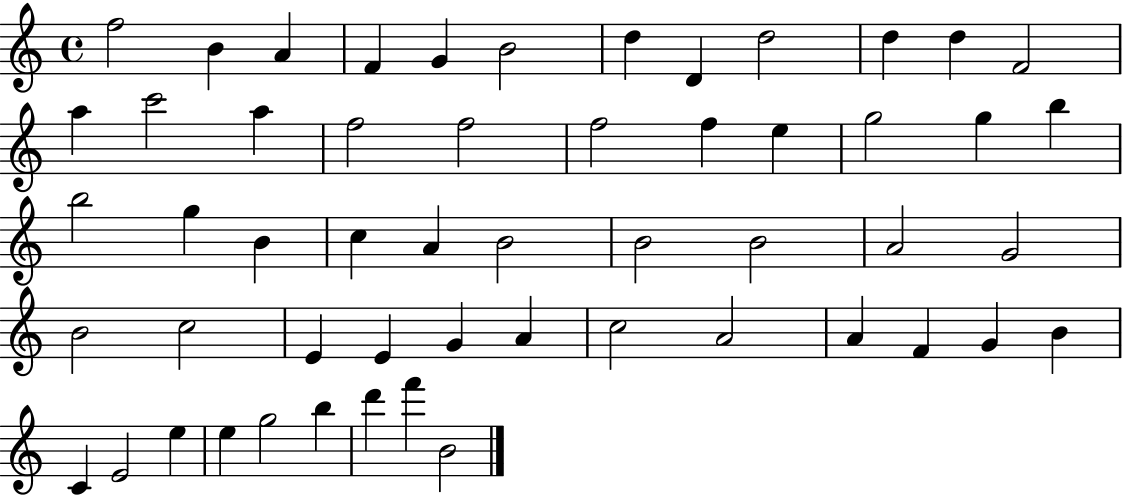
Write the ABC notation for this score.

X:1
T:
M:C
L:1/8
K:C
f4 B2 A2 | F2 G2 B4 | d2 D2 d4 | d2 d2 F4 |
a2 c'4 a2 | f4 f4 | f4 f2 e2 | g4 g2 b2 |
b4 g2 B2 | c2 A2 B4 | B4 B4 | A4 G4 |
B4 c4 | E2 E2 G2 A2 | c4 A4 | A2 F2 G2 B2 |
C2 E4 e2 | e2 g4 b2 | d'2 f'2 B4 |]